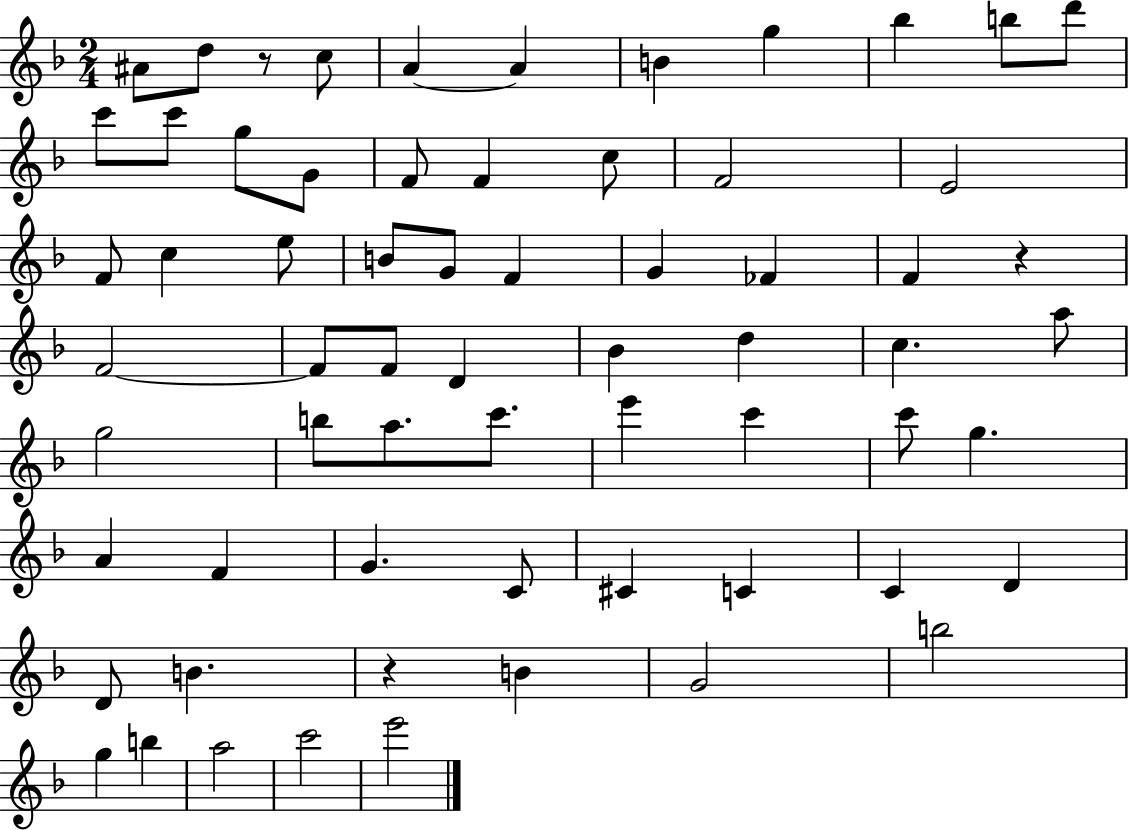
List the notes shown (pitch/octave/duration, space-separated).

A#4/e D5/e R/e C5/e A4/q A4/q B4/q G5/q Bb5/q B5/e D6/e C6/e C6/e G5/e G4/e F4/e F4/q C5/e F4/h E4/h F4/e C5/q E5/e B4/e G4/e F4/q G4/q Fb4/q F4/q R/q F4/h F4/e F4/e D4/q Bb4/q D5/q C5/q. A5/e G5/h B5/e A5/e. C6/e. E6/q C6/q C6/e G5/q. A4/q F4/q G4/q. C4/e C#4/q C4/q C4/q D4/q D4/e B4/q. R/q B4/q G4/h B5/h G5/q B5/q A5/h C6/h E6/h